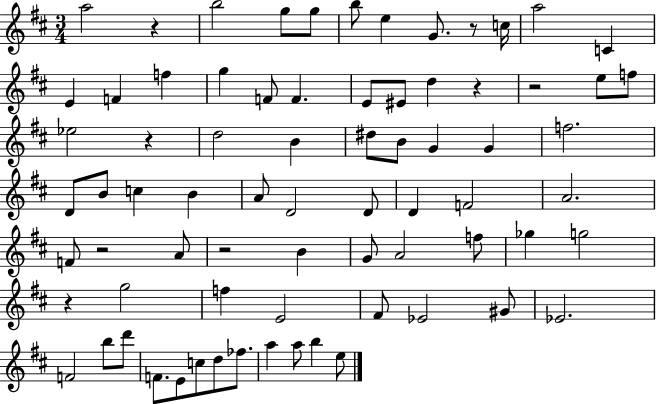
{
  \clef treble
  \numericTimeSignature
  \time 3/4
  \key d \major
  a''2 r4 | b''2 g''8 g''8 | b''8 e''4 g'8. r8 c''16 | a''2 c'4 | \break e'4 f'4 f''4 | g''4 f'8 f'4. | e'8 eis'8 d''4 r4 | r2 e''8 f''8 | \break ees''2 r4 | d''2 b'4 | dis''8 b'8 g'4 g'4 | f''2. | \break d'8 b'8 c''4 b'4 | a'8 d'2 d'8 | d'4 f'2 | a'2. | \break f'8 r2 a'8 | r2 b'4 | g'8 a'2 f''8 | ges''4 g''2 | \break r4 g''2 | f''4 e'2 | fis'8 ees'2 gis'8 | ees'2. | \break f'2 b''8 d'''8 | f'8. e'8 c''8 d''8 fes''8. | a''4 a''8 b''4 e''8 | \bar "|."
}